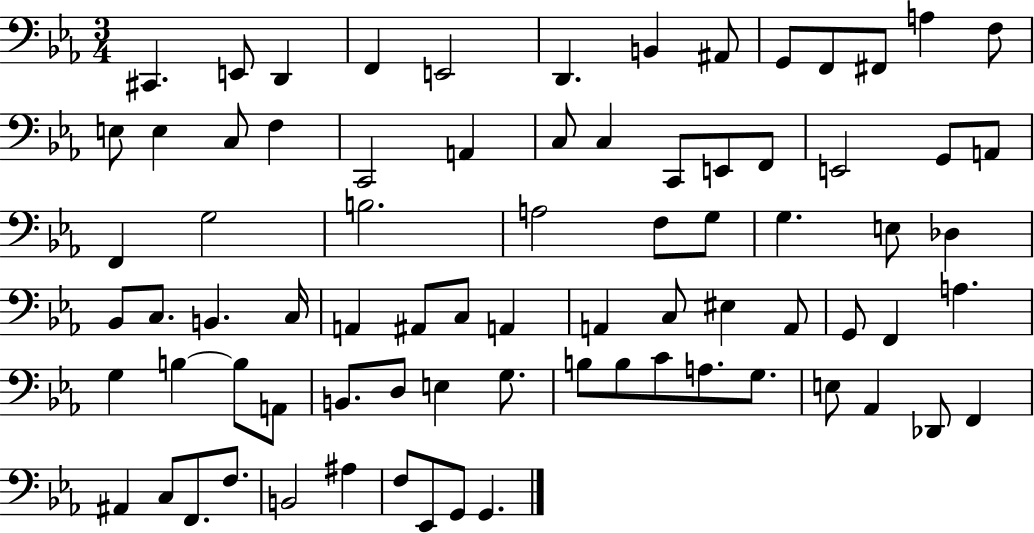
{
  \clef bass
  \numericTimeSignature
  \time 3/4
  \key ees \major
  cis,4. e,8 d,4 | f,4 e,2 | d,4. b,4 ais,8 | g,8 f,8 fis,8 a4 f8 | \break e8 e4 c8 f4 | c,2 a,4 | c8 c4 c,8 e,8 f,8 | e,2 g,8 a,8 | \break f,4 g2 | b2. | a2 f8 g8 | g4. e8 des4 | \break bes,8 c8. b,4. c16 | a,4 ais,8 c8 a,4 | a,4 c8 eis4 a,8 | g,8 f,4 a4. | \break g4 b4~ b8 a,8 | b,8. d8 e4 g8. | b8 b8 c'8 a8. g8. | e8 aes,4 des,8 f,4 | \break ais,4 c8 f,8. f8. | b,2 ais4 | f8 ees,8 g,8 g,4. | \bar "|."
}